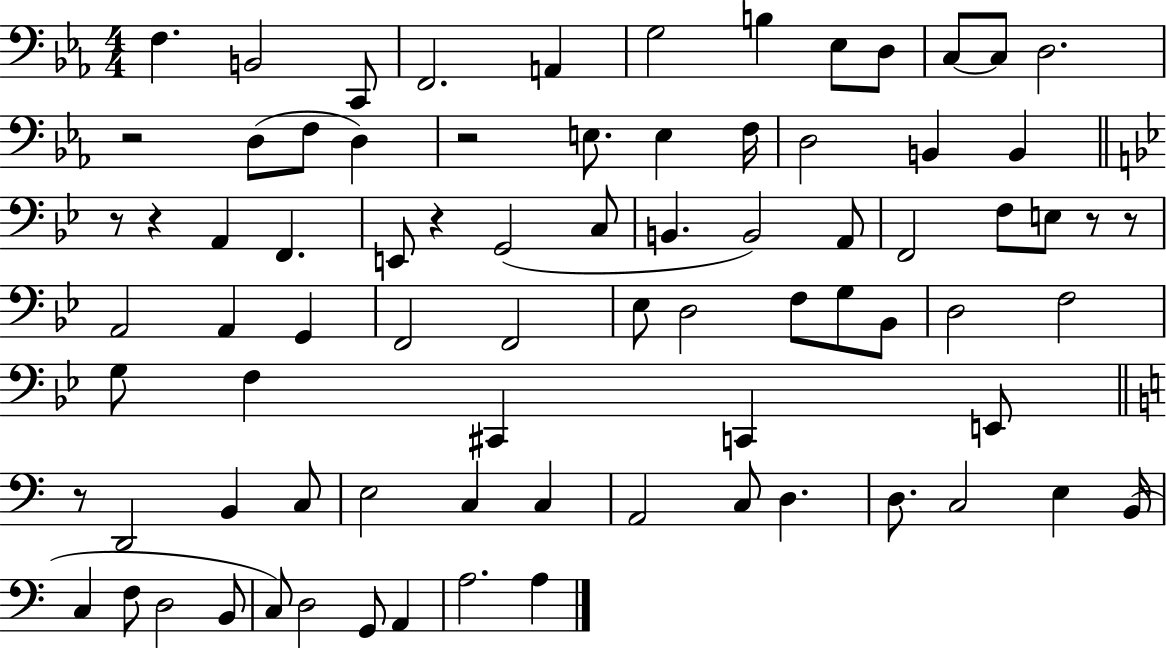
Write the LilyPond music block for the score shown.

{
  \clef bass
  \numericTimeSignature
  \time 4/4
  \key ees \major
  f4. b,2 c,8 | f,2. a,4 | g2 b4 ees8 d8 | c8~ c8 d2. | \break r2 d8( f8 d4) | r2 e8. e4 f16 | d2 b,4 b,4 | \bar "||" \break \key bes \major r8 r4 a,4 f,4. | e,8 r4 g,2( c8 | b,4. b,2) a,8 | f,2 f8 e8 r8 r8 | \break a,2 a,4 g,4 | f,2 f,2 | ees8 d2 f8 g8 bes,8 | d2 f2 | \break g8 f4 cis,4 c,4 e,8 | \bar "||" \break \key c \major r8 d,2 b,4 c8 | e2 c4 c4 | a,2 c8 d4. | d8. c2 e4 b,16( | \break c4 f8 d2 b,8 | c8) d2 g,8 a,4 | a2. a4 | \bar "|."
}